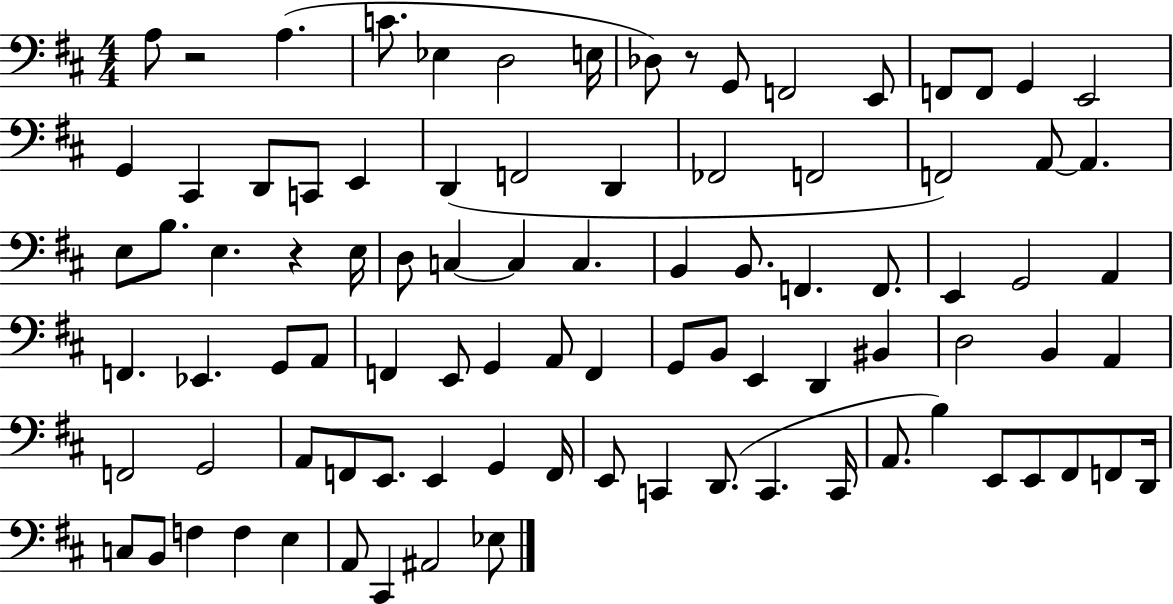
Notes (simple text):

A3/e R/h A3/q. C4/e. Eb3/q D3/h E3/s Db3/e R/e G2/e F2/h E2/e F2/e F2/e G2/q E2/h G2/q C#2/q D2/e C2/e E2/q D2/q F2/h D2/q Fb2/h F2/h F2/h A2/e A2/q. E3/e B3/e. E3/q. R/q E3/s D3/e C3/q C3/q C3/q. B2/q B2/e. F2/q. F2/e. E2/q G2/h A2/q F2/q. Eb2/q. G2/e A2/e F2/q E2/e G2/q A2/e F2/q G2/e B2/e E2/q D2/q B#2/q D3/h B2/q A2/q F2/h G2/h A2/e F2/e E2/e. E2/q G2/q F2/s E2/e C2/q D2/e. C2/q. C2/s A2/e. B3/q E2/e E2/e F#2/e F2/e D2/s C3/e B2/e F3/q F3/q E3/q A2/e C#2/q A#2/h Eb3/e